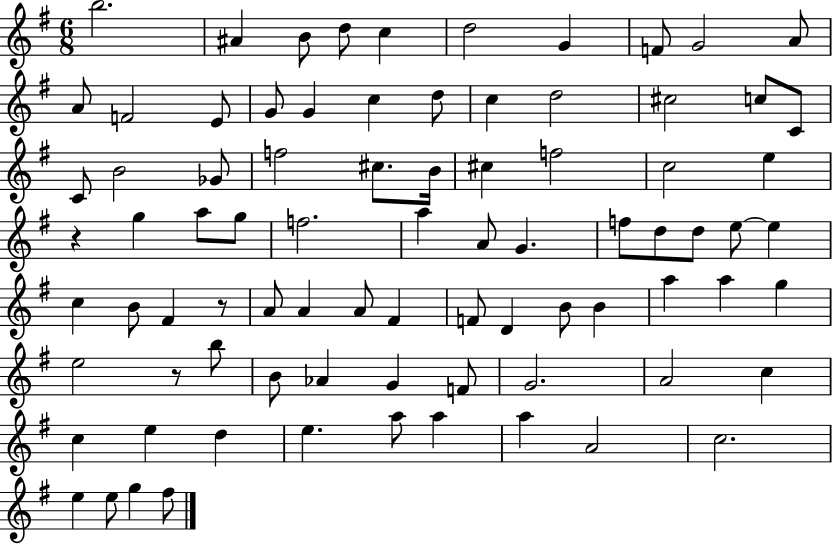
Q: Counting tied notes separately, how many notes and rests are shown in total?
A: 83